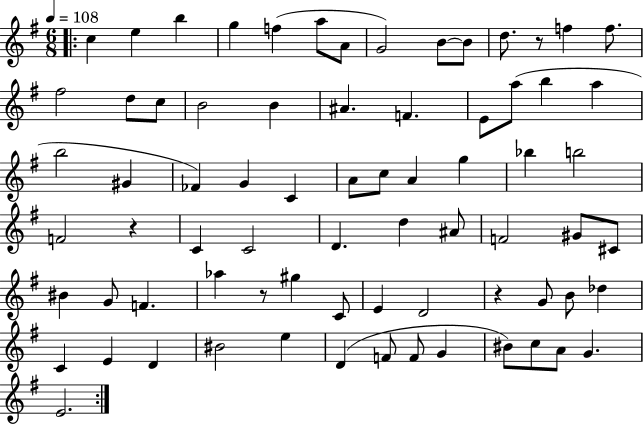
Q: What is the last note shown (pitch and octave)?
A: E4